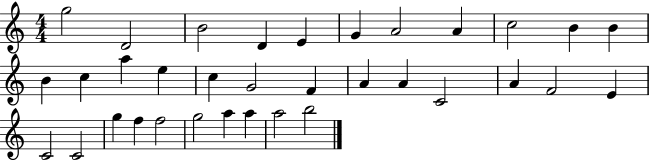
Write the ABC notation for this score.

X:1
T:
M:4/4
L:1/8
K:C
g4 D4 | B4 D2 E2 | G2 A4 A2 | c4 B2 B2 |
B2 c2 a2 e2 | c2 G4 F2 | A2 A2 C4 | A2 F4 E2 |
C4 C4 | g2 f2 f4 | g4 a2 a2 | a4 b4 |]